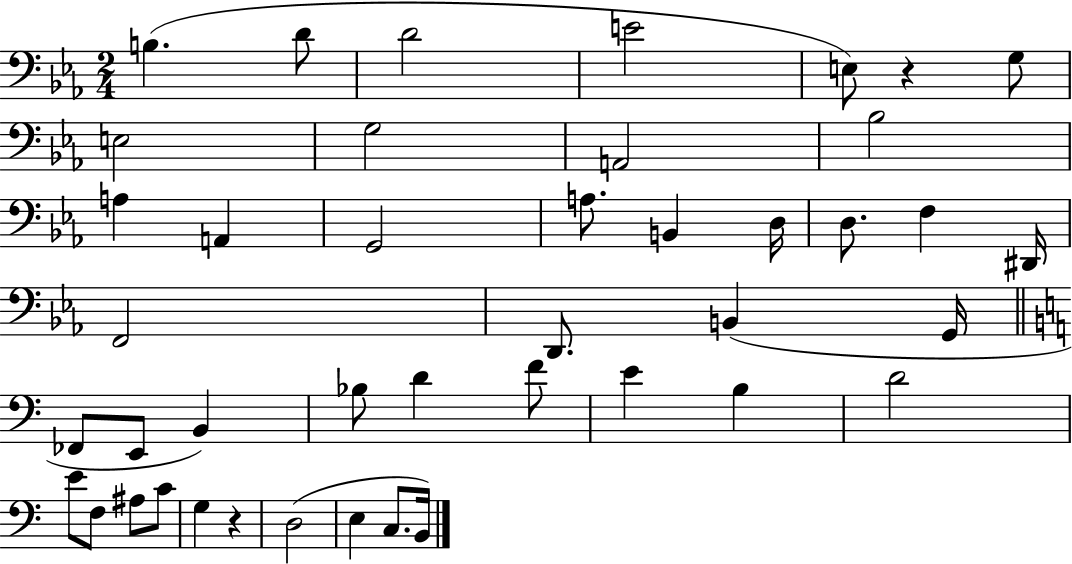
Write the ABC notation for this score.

X:1
T:
M:2/4
L:1/8
K:Eb clef=bass
(=B,3 D | D4 | =E4 | =E,) z2 G, |
=E,4 | G,4 | =A,,4 | B,4 |
=A,2 =A,,2 | G,,4 | =A,3/2 =B,,2 D,/2 | D,3/2 F,2 ^D,,/2 |
F,,4 | D,,3/2 (=B,,2 G,,/2 ||
K:C clef=bass
_F,, E,, B,,2) | _B, D2 F | E2 B,2 | D4 |
E F, ^A, C | G,2 z2 | (D,4 | E,2 C,3/2 B,,/2) |]